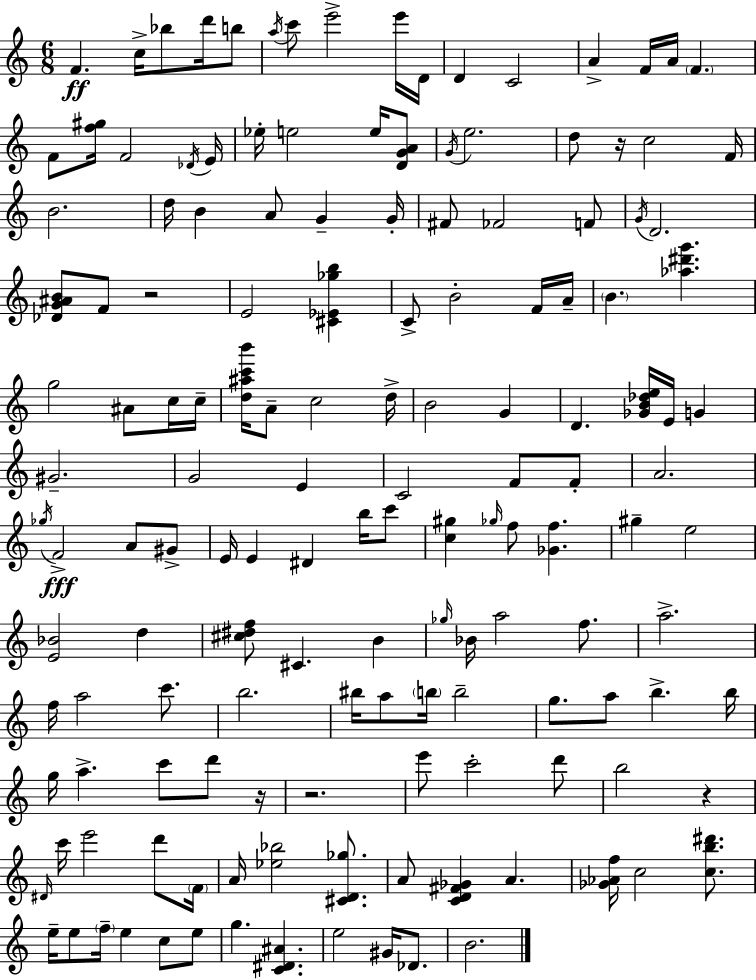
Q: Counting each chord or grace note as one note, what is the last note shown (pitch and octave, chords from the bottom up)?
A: B4